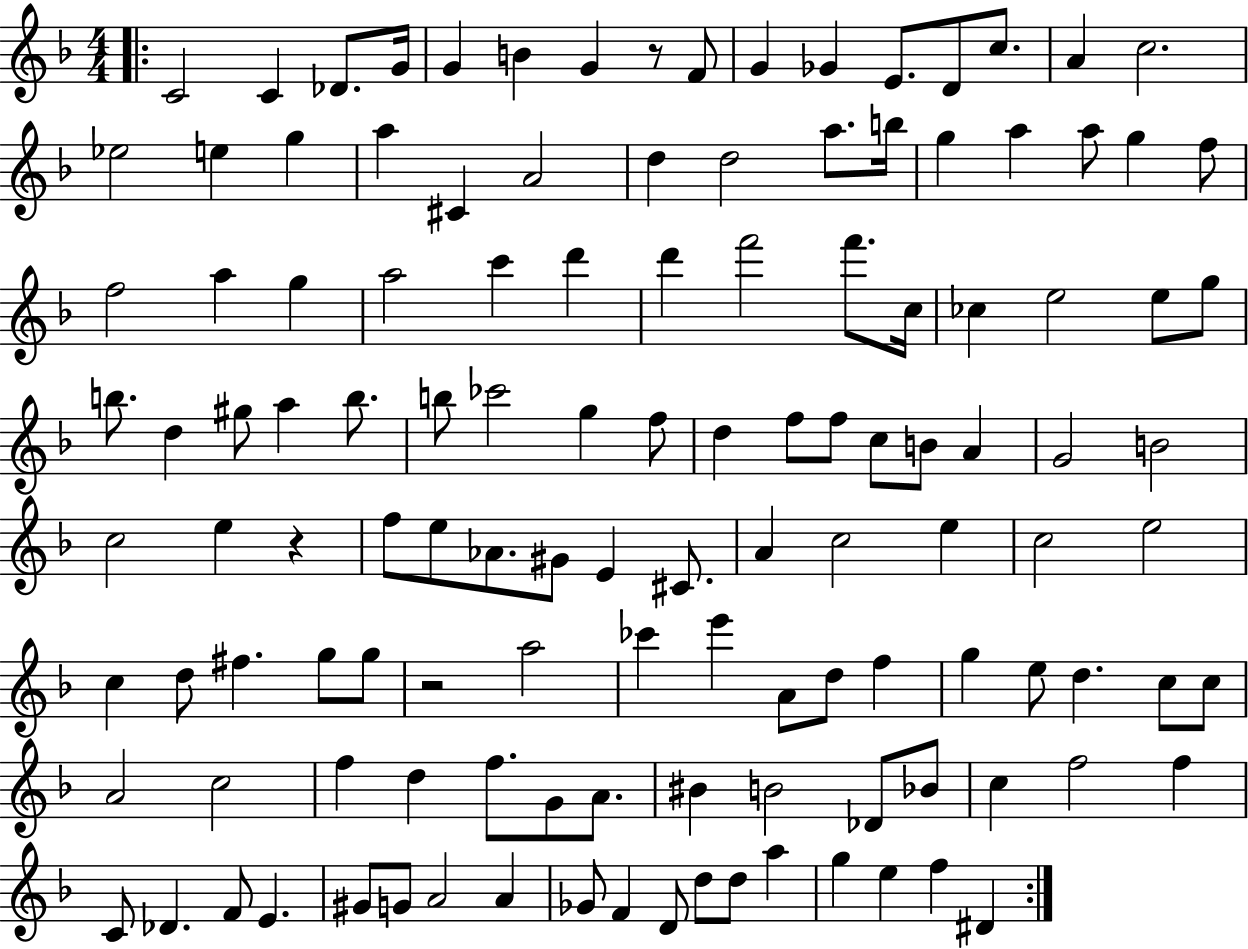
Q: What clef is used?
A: treble